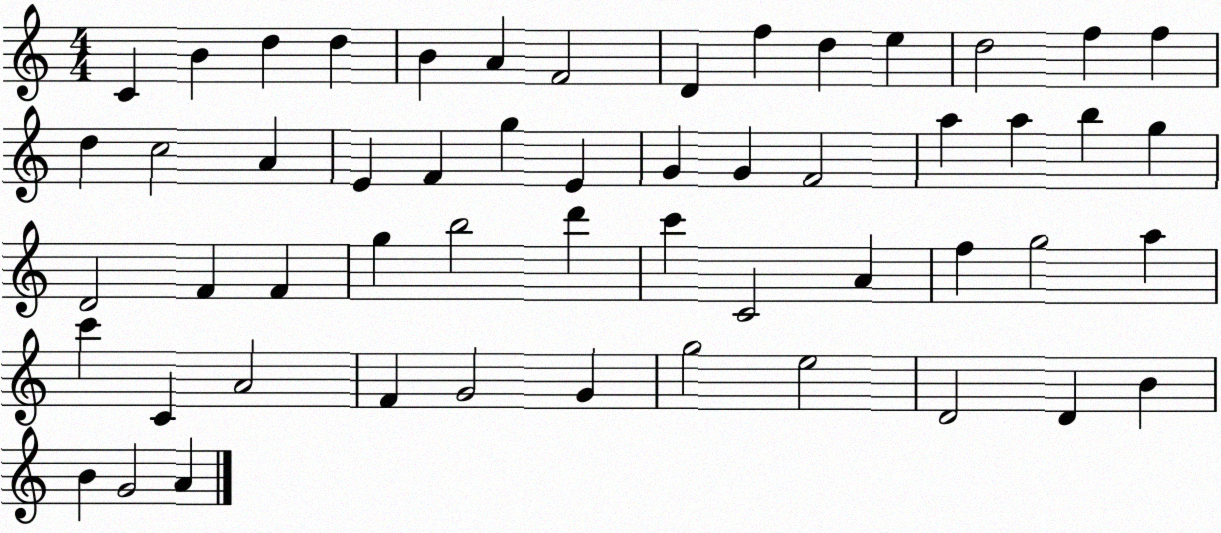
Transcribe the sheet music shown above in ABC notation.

X:1
T:
M:4/4
L:1/8
K:C
C2 B2 d2 d2 | B2 A2 F4 | D2 f2 d2 e2 | d4 f2 f2 |
d2 c4 A2 | E2 F2 g2 E2 | G2 G2 F4 | a2 a2 b2 g2 |
D4 F2 F2 | g2 b4 d'2 | c'2 C4 A2 | f2 g4 a2 |
c'2 C2 A4 | F2 G4 G2 | g4 e4 | D4 D2 B2 |
B2 G4 A2 |]